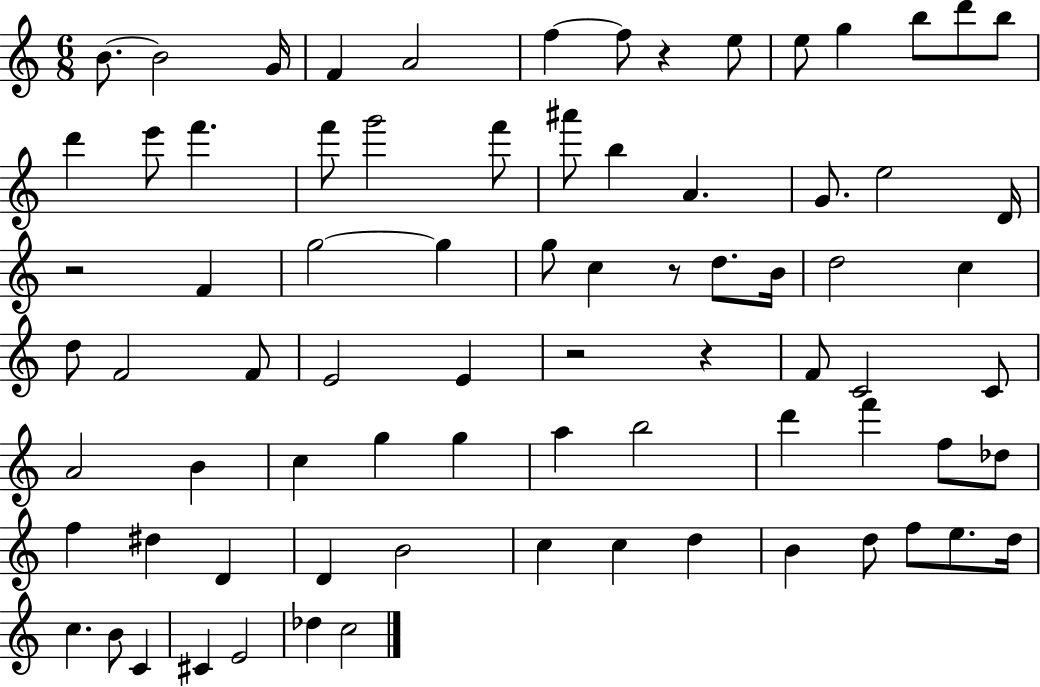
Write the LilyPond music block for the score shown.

{
  \clef treble
  \numericTimeSignature
  \time 6/8
  \key c \major
  b'8.~ b'2 g'16 | f'4 a'2 | f''4~ f''8 r4 e''8 | e''8 g''4 b''8 d'''8 b''8 | \break d'''4 e'''8 f'''4. | f'''8 g'''2 f'''8 | ais'''8 b''4 a'4. | g'8. e''2 d'16 | \break r2 f'4 | g''2~ g''4 | g''8 c''4 r8 d''8. b'16 | d''2 c''4 | \break d''8 f'2 f'8 | e'2 e'4 | r2 r4 | f'8 c'2 c'8 | \break a'2 b'4 | c''4 g''4 g''4 | a''4 b''2 | d'''4 f'''4 f''8 des''8 | \break f''4 dis''4 d'4 | d'4 b'2 | c''4 c''4 d''4 | b'4 d''8 f''8 e''8. d''16 | \break c''4. b'8 c'4 | cis'4 e'2 | des''4 c''2 | \bar "|."
}